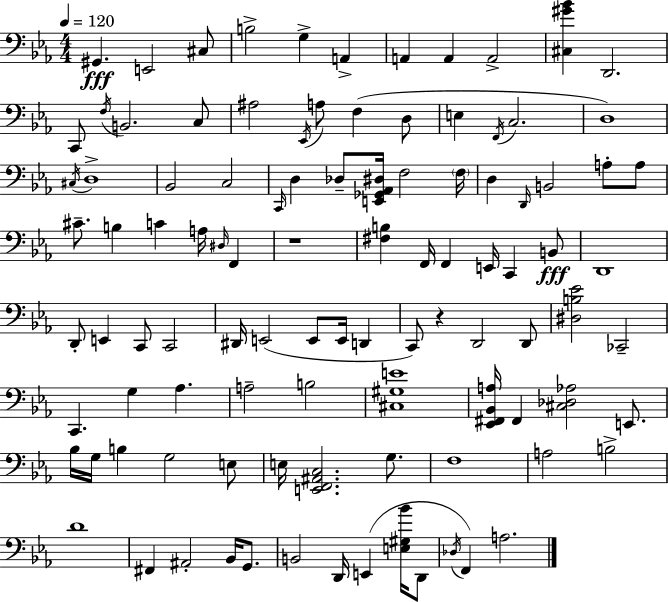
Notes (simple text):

G#2/q. E2/h C#3/e B3/h G3/q A2/q A2/q A2/q A2/h [C#3,G#4,Bb4]/q D2/h. C2/e {F3/s} B2/h. C3/e A#3/h {Eb2/s} A3/e F3/q D3/e E3/q {F2/s} C3/h. D3/w {C#3/s} D3/w Bb2/h C3/h {C2/s} D3/q Db3/e [E2,Gb2,Ab2,D#3]/s F3/h F3/s D3/q {D2/s} B2/h A3/e A3/e C#4/e. B3/q C4/q A3/s {D#3/s} F2/q R/w [F#3,B3]/q F2/s F2/q E2/s C2/q B2/e D2/w D2/e E2/q C2/e C2/h D#2/s E2/h E2/e E2/s D2/q C2/e R/q D2/h D2/e [D#3,B3,Eb4]/h Cb2/h C2/q. G3/q Ab3/q. A3/h B3/h [C#3,G#3,E4]/w [Eb2,F#2,Bb2,A3]/s F#2/q [C#3,Db3,Ab3]/h E2/e. Bb3/s G3/s B3/q G3/h E3/e E3/s [E2,F2,A#2,C3]/h. G3/e. F3/w A3/h B3/h D4/w F#2/q A#2/h Bb2/s G2/e. B2/h D2/s E2/q [E3,G#3,Bb4]/s D2/e {Db3/s} F2/q A3/h.